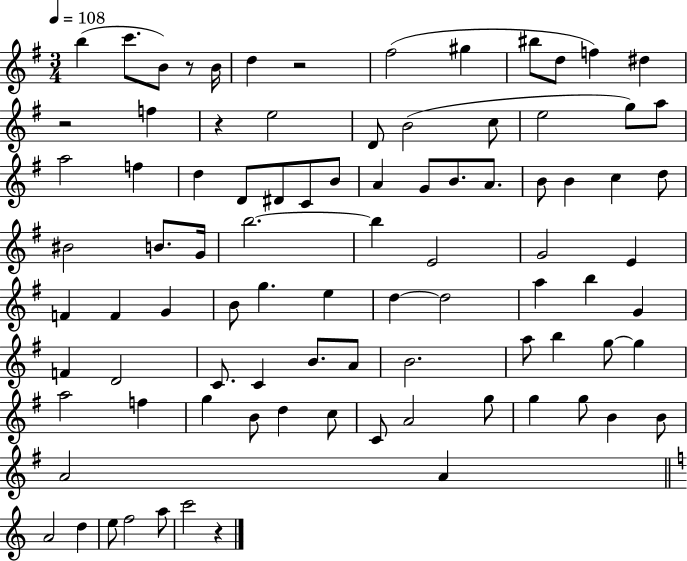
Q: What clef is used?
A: treble